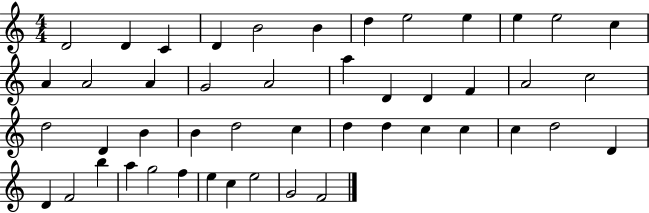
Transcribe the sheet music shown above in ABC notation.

X:1
T:
M:4/4
L:1/8
K:C
D4 D2 C2 | D2 B4 B2 | d2 e4 e2 | e2 e4 c2 |
A2 A4 A2 | G4 A4 | a2 D2 D2 F2 | A4 c4 |
d4 D2 B2 | B2 d4 c2 | d2 d2 c2 c2 | c2 d4 D2 |
D2 F4 b2 | a2 g4 f2 | e2 c2 e4 | G4 F4 |]